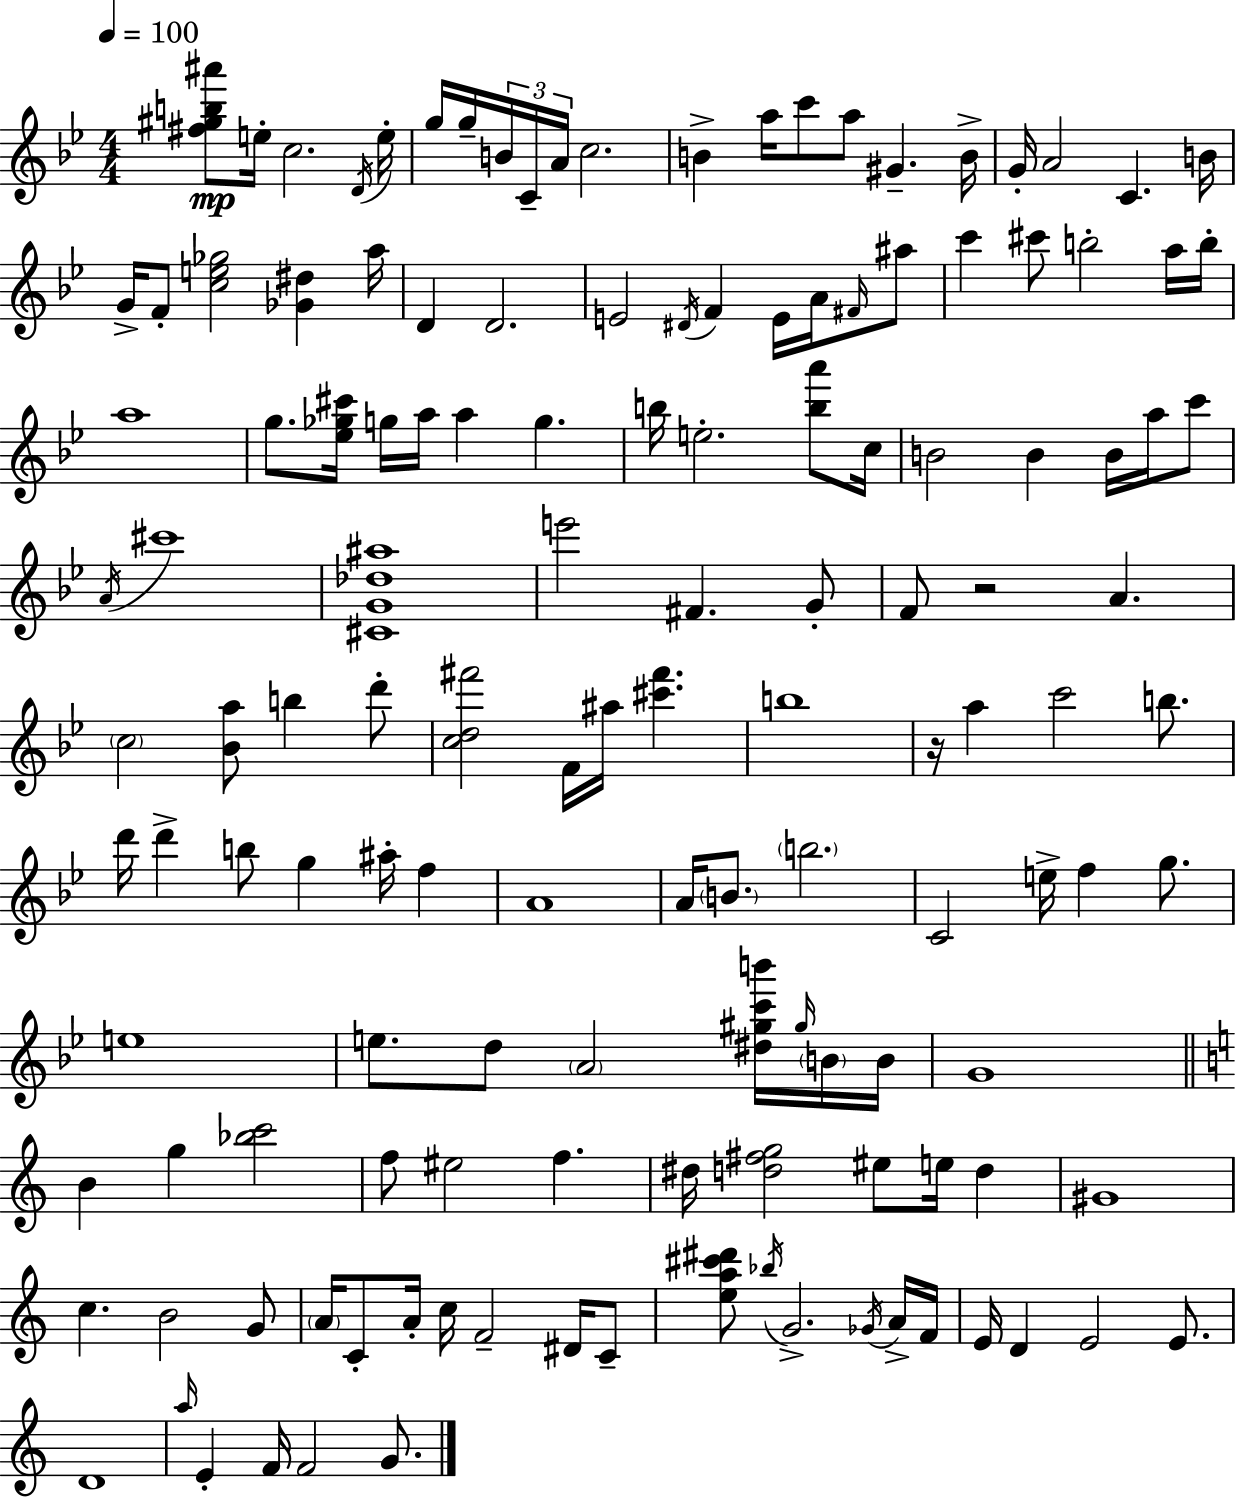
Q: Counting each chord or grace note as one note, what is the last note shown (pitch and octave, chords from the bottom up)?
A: G4